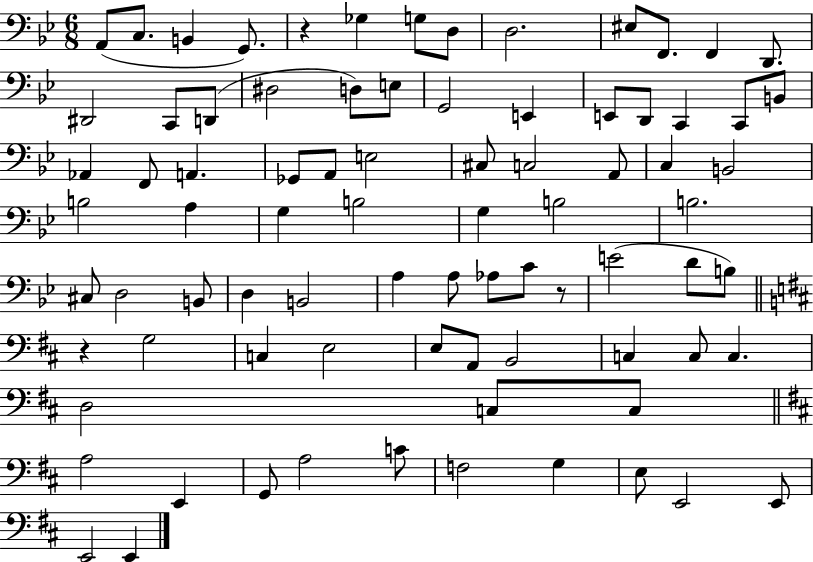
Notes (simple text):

A2/e C3/e. B2/q G2/e. R/q Gb3/q G3/e D3/e D3/h. E#3/e F2/e. F2/q D2/e. D#2/h C2/e D2/e D#3/h D3/e E3/e G2/h E2/q E2/e D2/e C2/q C2/e B2/e Ab2/q F2/e A2/q. Gb2/e A2/e E3/h C#3/e C3/h A2/e C3/q B2/h B3/h A3/q G3/q B3/h G3/q B3/h B3/h. C#3/e D3/h B2/e D3/q B2/h A3/q A3/e Ab3/e C4/e R/e E4/h D4/e B3/e R/q G3/h C3/q E3/h E3/e A2/e B2/h C3/q C3/e C3/q. D3/h C3/e C3/e A3/h E2/q G2/e A3/h C4/e F3/h G3/q E3/e E2/h E2/e E2/h E2/q